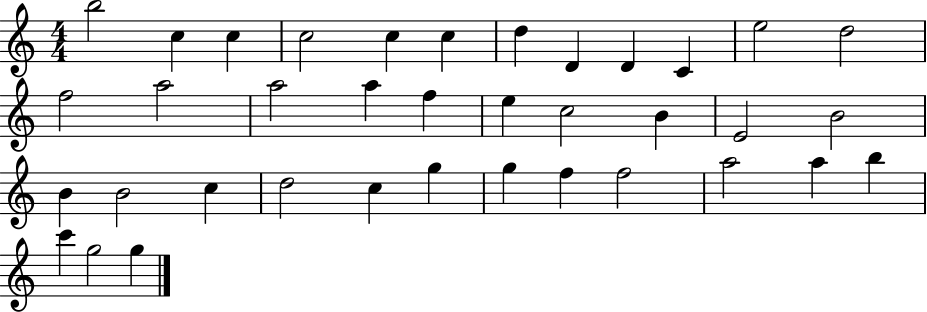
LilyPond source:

{
  \clef treble
  \numericTimeSignature
  \time 4/4
  \key c \major
  b''2 c''4 c''4 | c''2 c''4 c''4 | d''4 d'4 d'4 c'4 | e''2 d''2 | \break f''2 a''2 | a''2 a''4 f''4 | e''4 c''2 b'4 | e'2 b'2 | \break b'4 b'2 c''4 | d''2 c''4 g''4 | g''4 f''4 f''2 | a''2 a''4 b''4 | \break c'''4 g''2 g''4 | \bar "|."
}